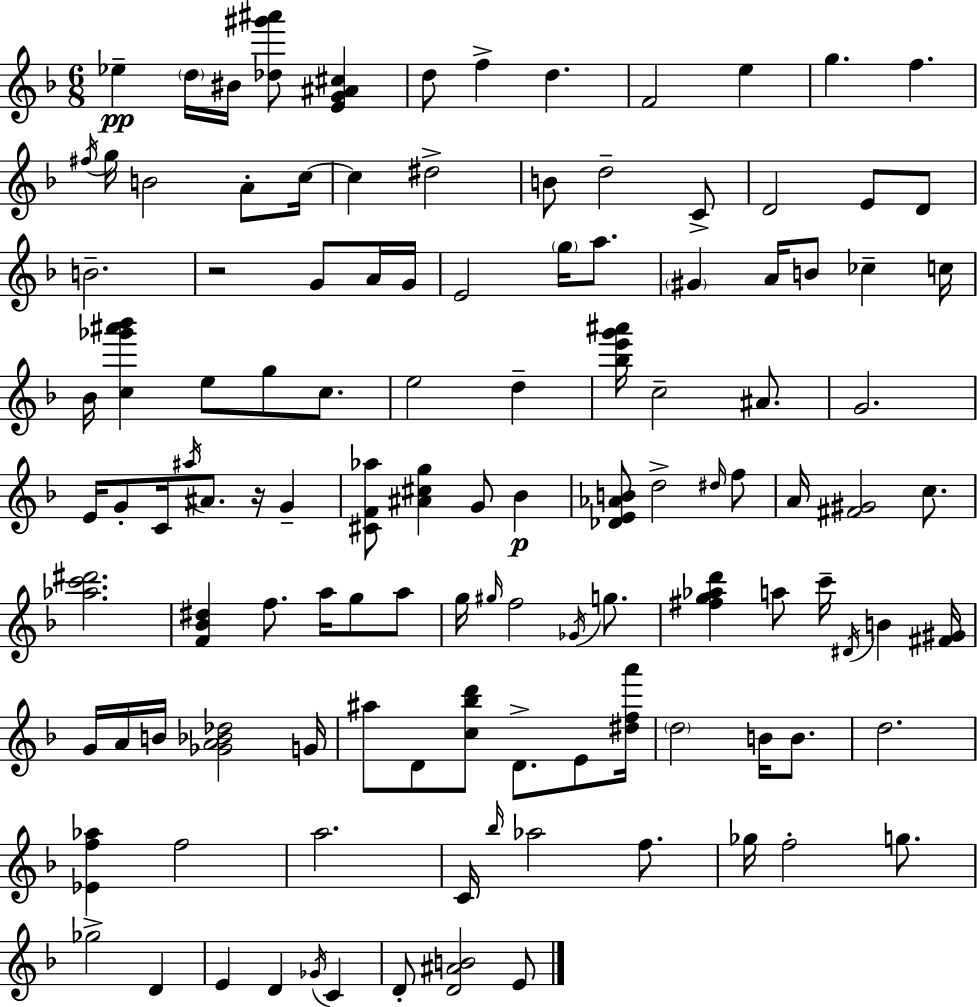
X:1
T:
M:6/8
L:1/8
K:Dm
!pp!!tenuto!_e2 d/2 ^B/2 [_d^g'^a'] [=E=G^A^c]2 | d !accent!f2 d3 | F4 e2 | g3 f3 |
{/^f/2} g/2 =B4 .A c/2- | c2 !accent!^d4 | =B !tenuto!d4 !accent!C | D4 E D |
!tenuto!=B6 | z4 G A/2 G/2 | E4 g/2 a3/2 | ^G2 A/2 =B !tenuto!_c2 =c/2 |
B/2 [c_g'^a'b']2 e =g c3/2 | e4 !tenuto!d2 | [be'g'^a']/2 !tenuto!c4 ^A3/2 | G6 |
E/2 .G C/2 {/^a/2} ^A3/2 z/2 !tenuto!G2 | [^CF_a] [^A^cg]2 G !p!B2 | [_DE_A=B] !accent!=d4 {^d/2} f | A/2 [^F^G]4 c3/2 |
[_ac'^d']6 | [FB^d]2 f3/2 a/2 g a | g/2 {^g/2} f4 {/_G/2} =g3/2 | [^fg_ad']2 =a !tenuto!c'/2 {/^D/2} =B2 [^F^G]/2 |
G/2 A/2 =B/2 [_GA_B_d]4 =G/2 | ^a D [cbd'] !accent!D3/2 E [^df=a']/2 | d4 =B/2 =B3/2 | d6 |
[_Ef_a]2 f4 | a6 | C/2 {b/2} _a4 f3/2 | _g/2 .f4 =g3/2 |
!accent!_g4 D2 | E2 D2 {/_G/2} C2 | .D [D^A=B]4 E |]